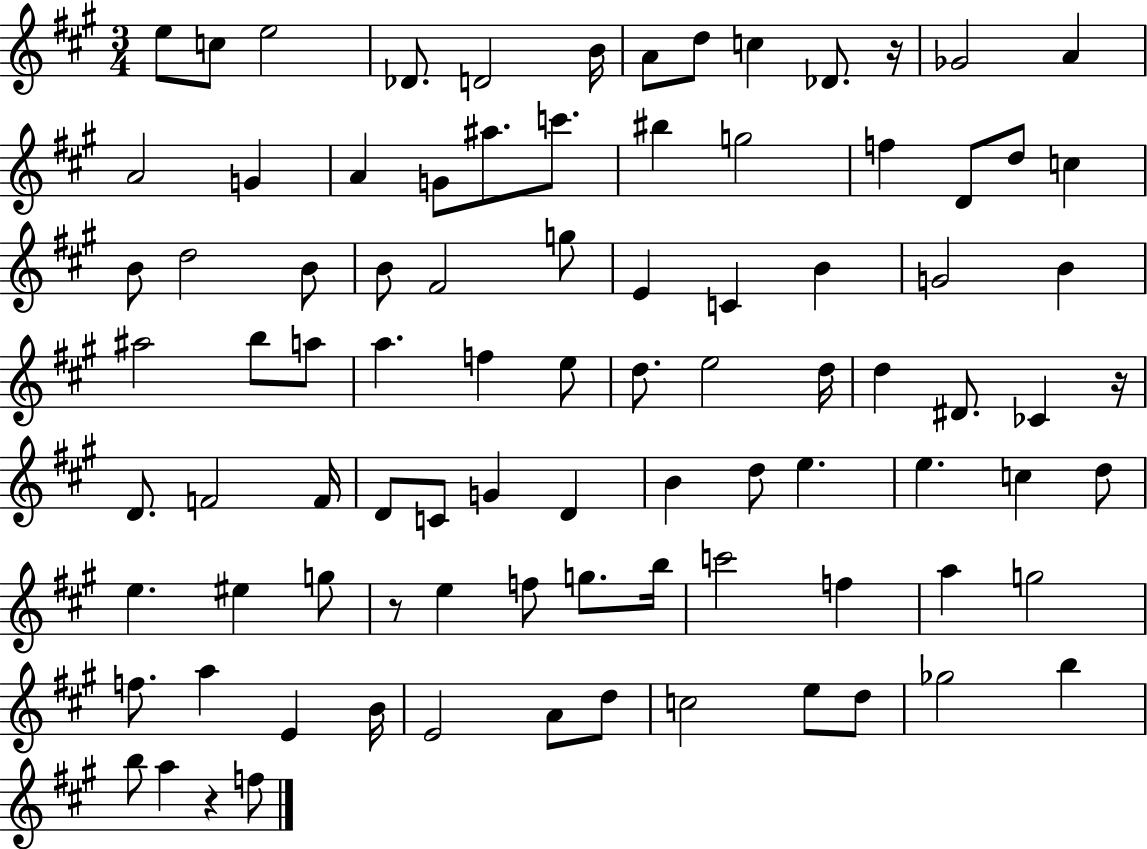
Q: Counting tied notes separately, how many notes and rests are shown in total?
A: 90